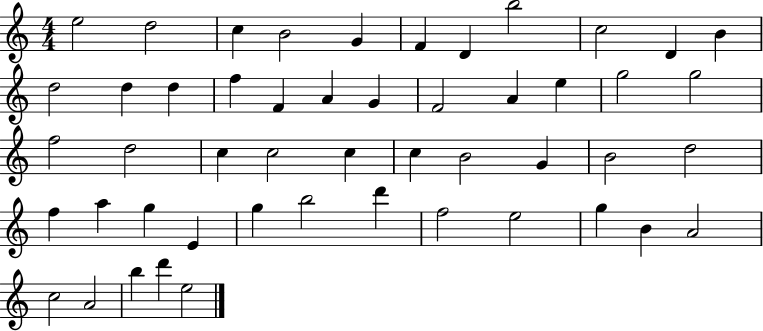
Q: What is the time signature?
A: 4/4